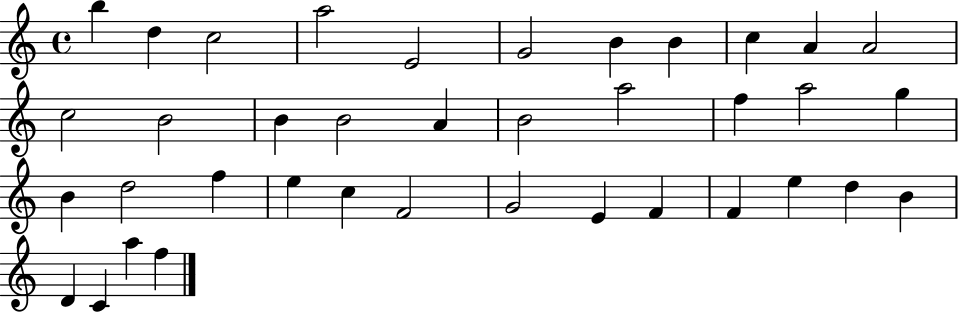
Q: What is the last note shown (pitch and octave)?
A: F5